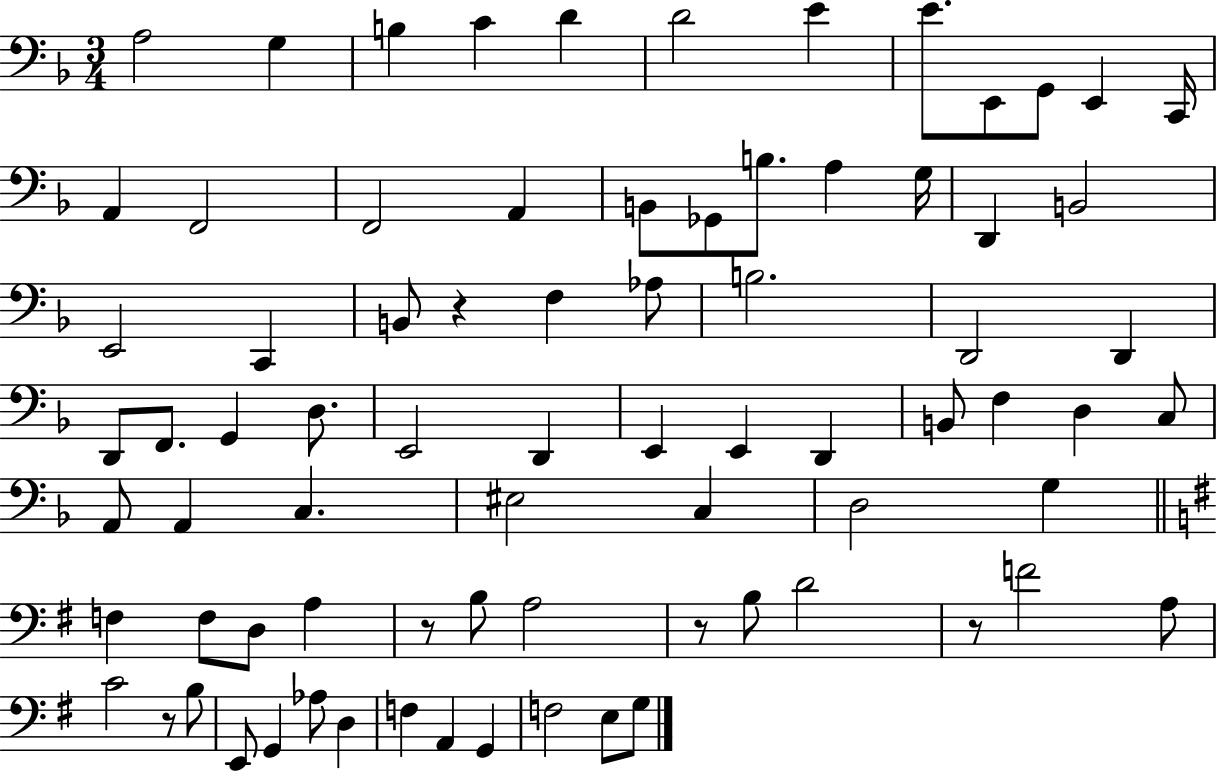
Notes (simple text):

A3/h G3/q B3/q C4/q D4/q D4/h E4/q E4/e. E2/e G2/e E2/q C2/s A2/q F2/h F2/h A2/q B2/e Gb2/e B3/e. A3/q G3/s D2/q B2/h E2/h C2/q B2/e R/q F3/q Ab3/e B3/h. D2/h D2/q D2/e F2/e. G2/q D3/e. E2/h D2/q E2/q E2/q D2/q B2/e F3/q D3/q C3/e A2/e A2/q C3/q. E#3/h C3/q D3/h G3/q F3/q F3/e D3/e A3/q R/e B3/e A3/h R/e B3/e D4/h R/e F4/h A3/e C4/h R/e B3/e E2/e G2/q Ab3/e D3/q F3/q A2/q G2/q F3/h E3/e G3/e